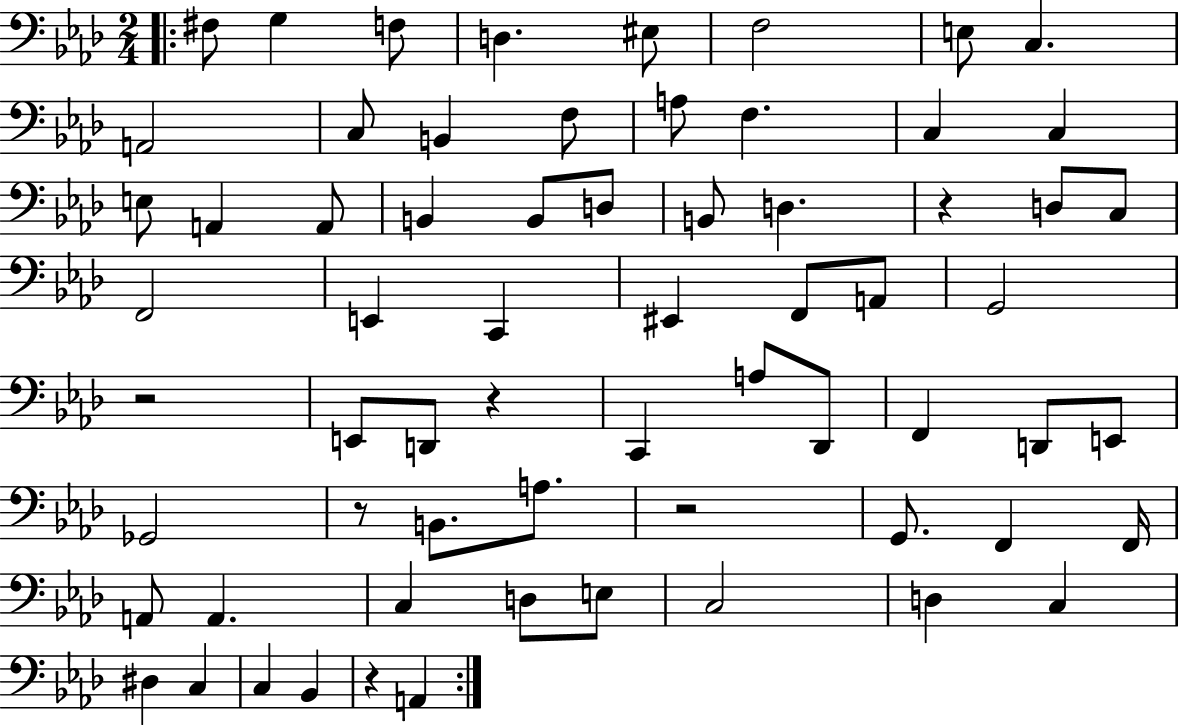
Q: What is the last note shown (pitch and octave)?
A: A2